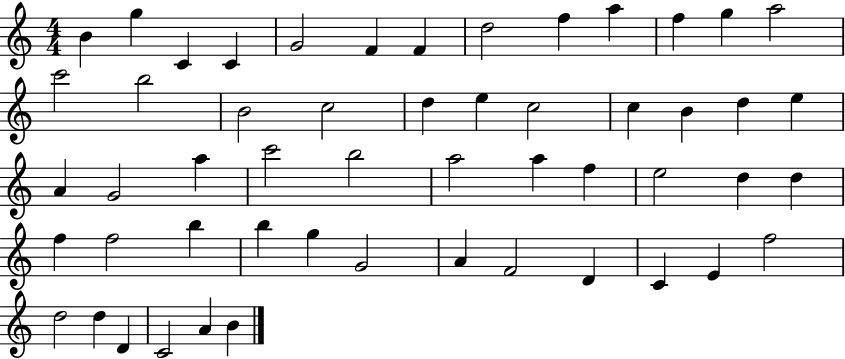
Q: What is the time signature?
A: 4/4